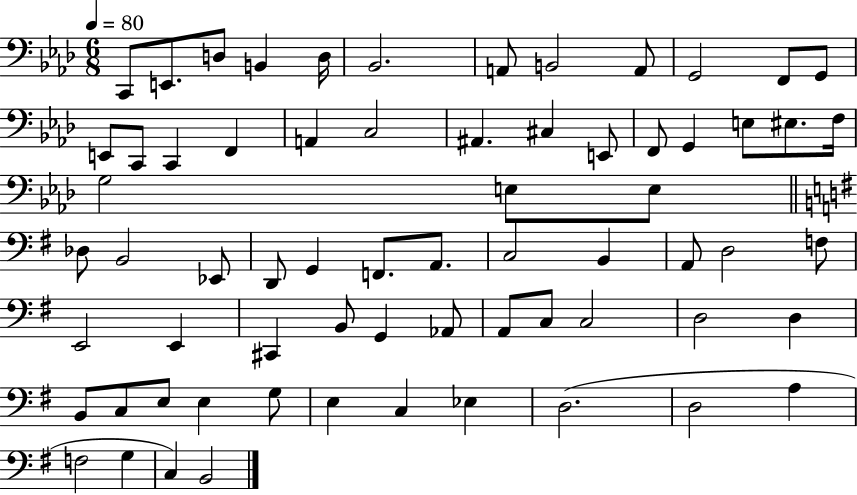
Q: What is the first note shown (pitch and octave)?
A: C2